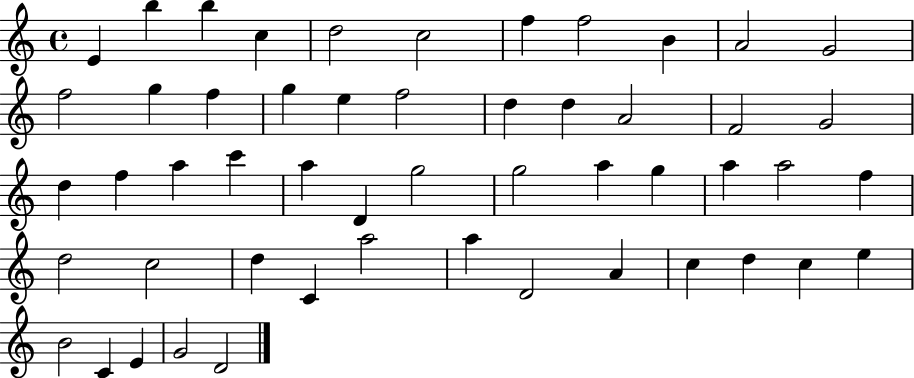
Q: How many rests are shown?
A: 0